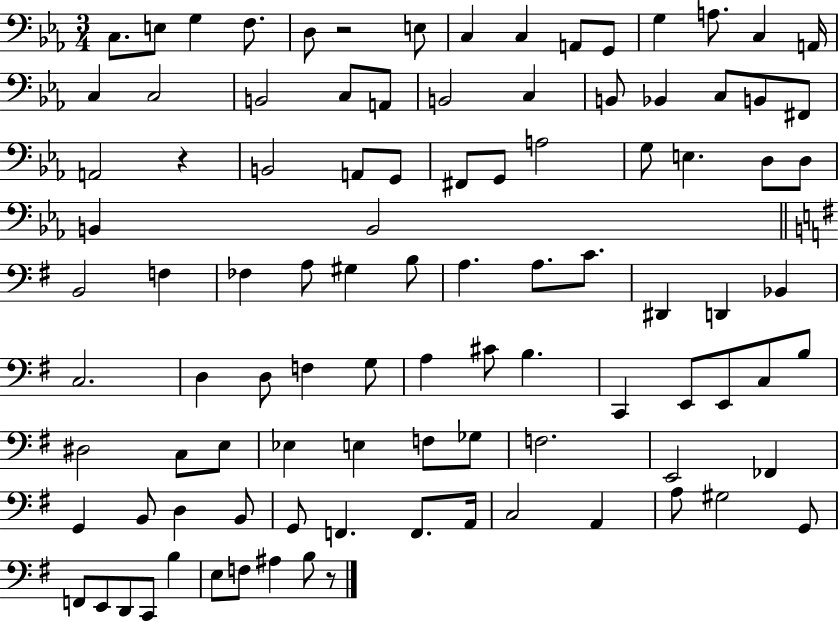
X:1
T:
M:3/4
L:1/8
K:Eb clef=bass
C,3/2 =E, G,2 F,3/2 | D, z4 =E, | C,2 C,2 =A,, G,, | G,2 =A,3/2 C,2 =A,,/2 |
C,2 C,4 | =B,,4 C, =A,, | =B,,4 C,2 | =B,, _B,,2 C, =B,, ^F,, |
=A,,4 z2 | =B,,4 =A,, G,, | ^F,, G,, =A,4 | G, =E,3 D, D, |
=B,,2 =B,,4 ||
K:Em clef=bass
B,,4 =F,2 | _F,2 A, ^G,2 B, | A,3 A,3/2 C3/2 | ^D,,2 =D,,2 _B,,2 |
C,6 | D,2 D, =F,2 G, | A,2 ^C B,3 | C,,2 E,, E,, C, B, |
^D,4 C, E, | _E,2 =E,2 =F, _G, | =F,6 | E,,4 _F,,2 |
G,,2 B,, D,2 B,, | G,, =F,,3 =F,,3/2 A,,/2 | C,4 A,,2 | A, ^G,4 =G,, |
=F,, E,, D,, C,, B,2 | E, =F, ^A,2 B, z |]